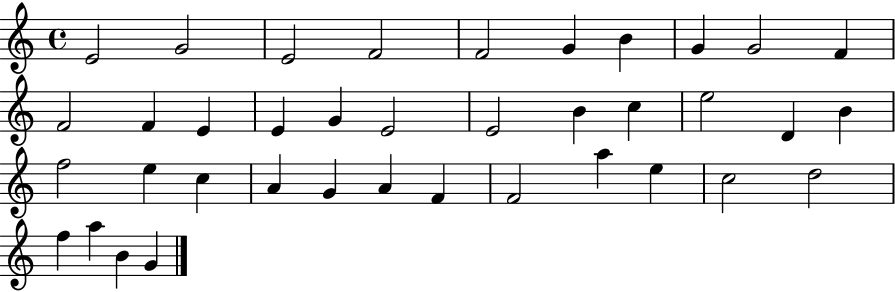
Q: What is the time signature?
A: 4/4